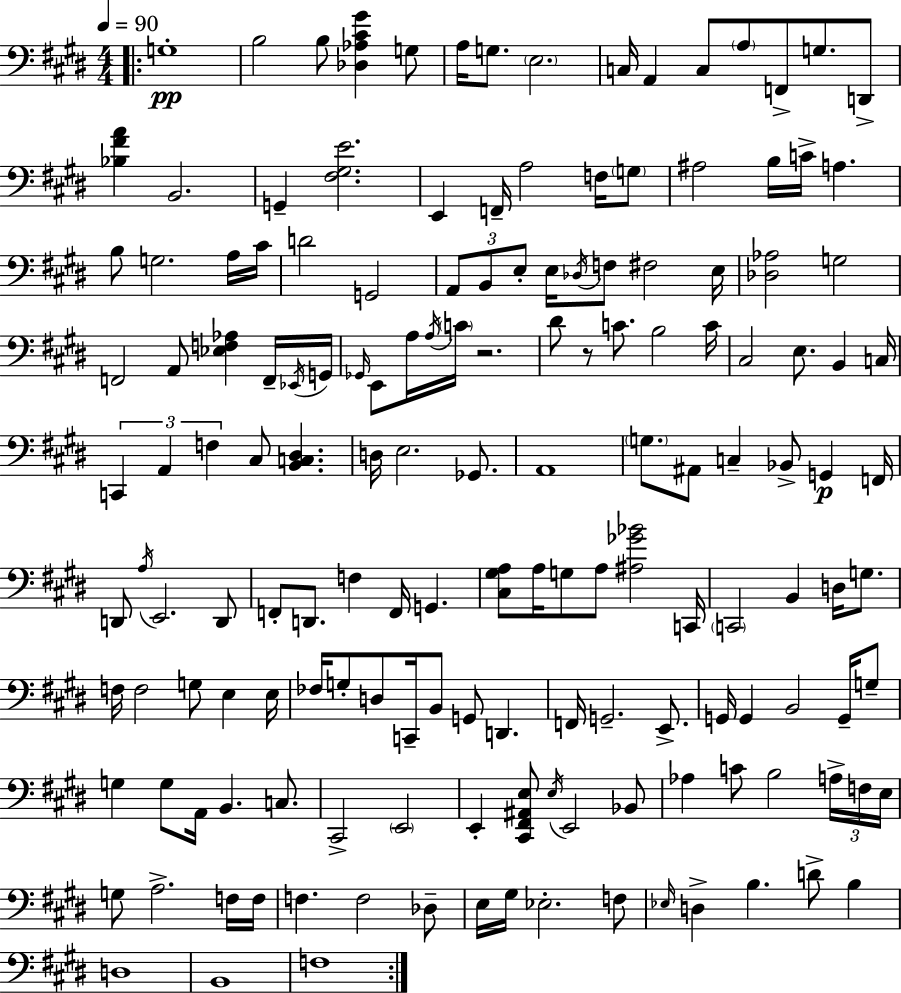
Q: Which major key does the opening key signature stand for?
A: E major